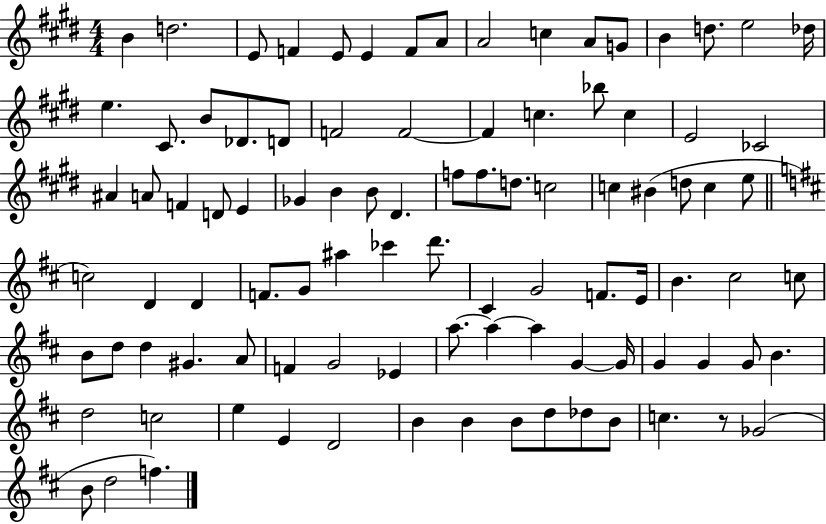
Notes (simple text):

B4/q D5/h. E4/e F4/q E4/e E4/q F4/e A4/e A4/h C5/q A4/e G4/e B4/q D5/e. E5/h Db5/s E5/q. C#4/e. B4/e Db4/e. D4/e F4/h F4/h F4/q C5/q. Bb5/e C5/q E4/h Cb4/h A#4/q A4/e F4/q D4/e E4/q Gb4/q B4/q B4/e D#4/q. F5/e F5/e. D5/e. C5/h C5/q B#4/q D5/e C5/q E5/e C5/h D4/q D4/q F4/e. G4/e A#5/q Cb6/q D6/e. C#4/q G4/h F4/e. E4/s B4/q. C#5/h C5/e B4/e D5/e D5/q G#4/q. A4/e F4/q G4/h Eb4/q A5/e. A5/q A5/q G4/q G4/s G4/q G4/q G4/e B4/q. D5/h C5/h E5/q E4/q D4/h B4/q B4/q B4/e D5/e Db5/e B4/e C5/q. R/e Gb4/h B4/e D5/h F5/q.